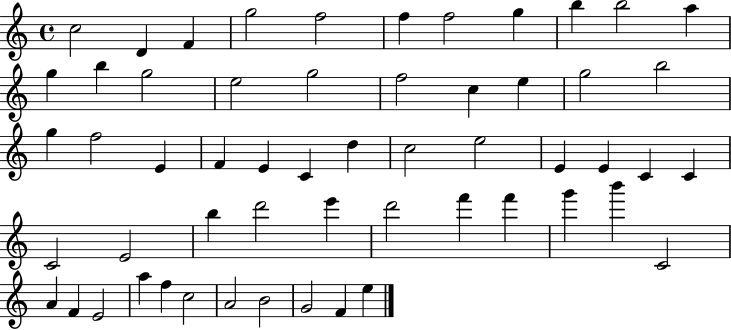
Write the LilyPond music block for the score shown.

{
  \clef treble
  \time 4/4
  \defaultTimeSignature
  \key c \major
  c''2 d'4 f'4 | g''2 f''2 | f''4 f''2 g''4 | b''4 b''2 a''4 | \break g''4 b''4 g''2 | e''2 g''2 | f''2 c''4 e''4 | g''2 b''2 | \break g''4 f''2 e'4 | f'4 e'4 c'4 d''4 | c''2 e''2 | e'4 e'4 c'4 c'4 | \break c'2 e'2 | b''4 d'''2 e'''4 | d'''2 f'''4 f'''4 | g'''4 b'''4 c'2 | \break a'4 f'4 e'2 | a''4 f''4 c''2 | a'2 b'2 | g'2 f'4 e''4 | \break \bar "|."
}